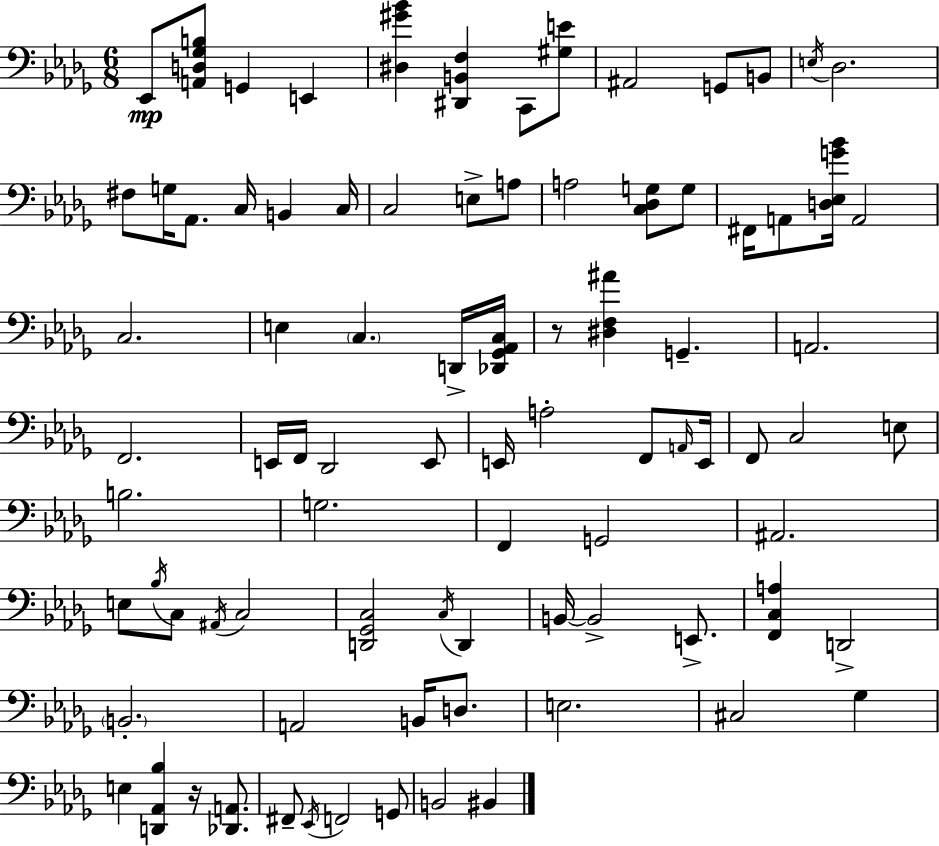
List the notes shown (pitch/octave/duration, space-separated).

Eb2/e [A2,D3,Gb3,B3]/e G2/q E2/q [D#3,G#4,Bb4]/q [D#2,B2,F3]/q C2/e [G#3,E4]/e A#2/h G2/e B2/e {E3/s} Db3/h. F#3/e G3/s Ab2/e. C3/s B2/q C3/s C3/h E3/e A3/e A3/h [C3,Db3,G3]/e G3/e F#2/s A2/e [D3,Eb3,G4,Bb4]/s A2/h C3/h. E3/q C3/q. D2/s [Db2,Gb2,Ab2,C3]/s R/e [D#3,F3,A#4]/q G2/q. A2/h. F2/h. E2/s F2/s Db2/h E2/e E2/s A3/h F2/e {A2/s} E2/s F2/e C3/h E3/e B3/h. G3/h. F2/q G2/h A#2/h. E3/e {Bb3/s} C3/e {A#2/s} C3/h [D2,Gb2,C3]/h {C3/s} D2/q B2/s B2/h E2/e. [F2,C3,A3]/q D2/h B2/h. A2/h B2/s D3/e. E3/h. C#3/h Gb3/q E3/q [D2,Ab2,Bb3]/q R/s [Db2,A2]/e. F#2/e {Eb2/s} F2/h G2/e B2/h B#2/q